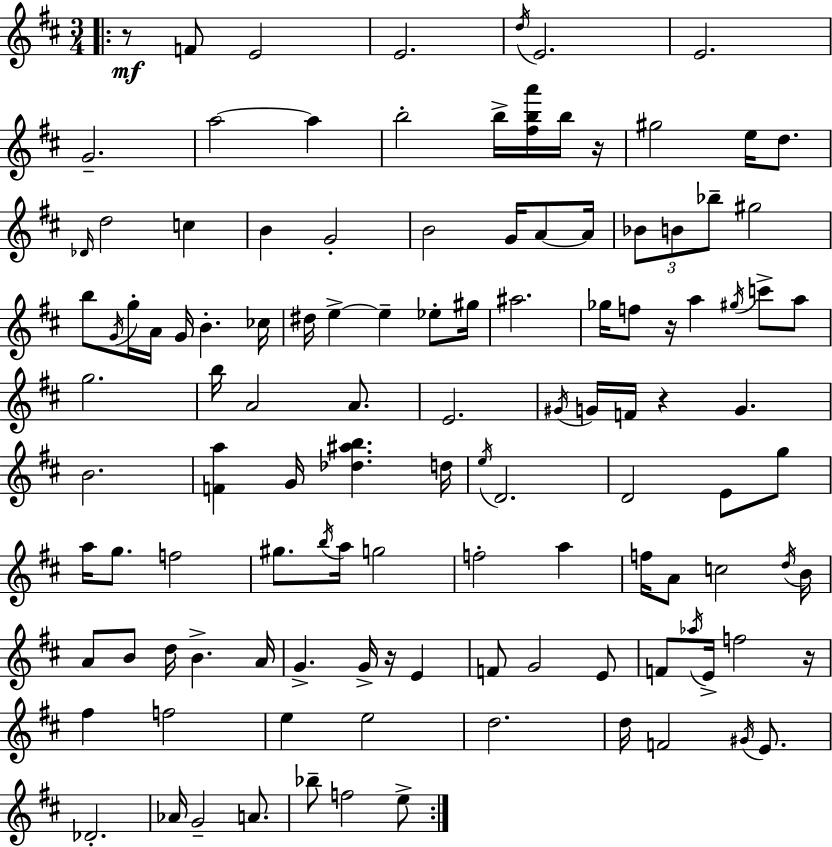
X:1
T:
M:3/4
L:1/8
K:D
|: !mf!z =F E4 | E6 | {/d/2} E6 | E6 |
!tenuto!G6 | a4- a2 | .b4 !accent!b/2 [fba']/2 b/2 z/2 | ^g4 e/2 d3/2 |
{_D/2} =d4 =c2 | B2 .G4 | B4 G/2 A- A/2 | (3_B =B !tenuto!_b ^g4 |
b {/G/2} .g/2 A/2 G/2 .B3 _c/2 | ^d/2 !accent!e2- !tenuto!e2 ._e ^g/2 | ^a6 | _g/2 =f z/2 a2 {/^g/2} !accent!=c' a |
g6 | b/2 A4 A3/2 | E6 | {/^G/2} =G/2 =F/2 z2 =G3 |
B6 | [=Fa]2 G/2 [_d^ab]3 =d/2 | {/e/2} D6 | D4 E g |
a/2 g3/2 =f4 | ^g3/2 {/b/2} a/2 =g4 | .=f4 a2 | =f/2 A =c4 {/d/2} B/2 |
A B d/2 !accent!B3 A/2 | !accent!G3 !accent!G/2 z/2 E2 | =F G4 E | =F {/_a/2} !accent!E/2 =f4 z/2 |
f2 =f4 | e2 e4 | d6 | d/2 =F4 {/^G/2} E3/2 |
._D6 | _A/2 !tenuto!G4 =A3/2 | !tenuto!_b =f4 !accent!e :|